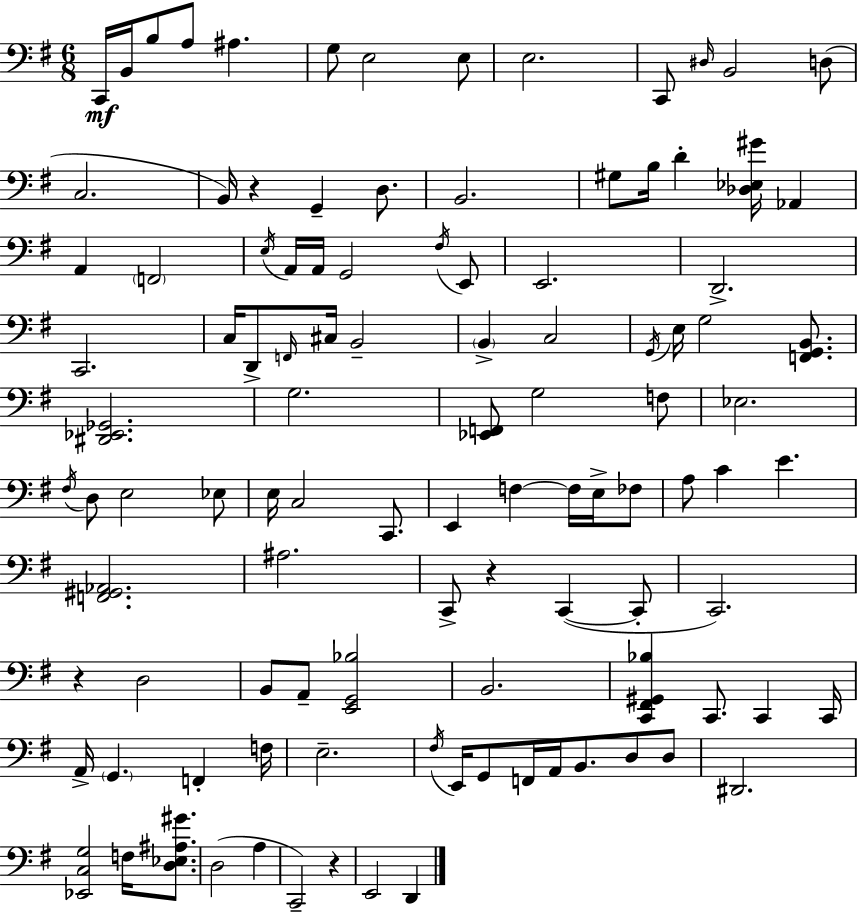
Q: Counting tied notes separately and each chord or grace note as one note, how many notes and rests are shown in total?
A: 107